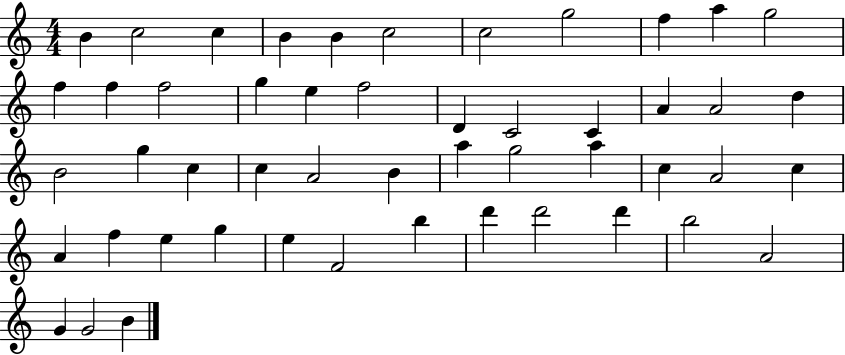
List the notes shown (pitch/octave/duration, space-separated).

B4/q C5/h C5/q B4/q B4/q C5/h C5/h G5/h F5/q A5/q G5/h F5/q F5/q F5/h G5/q E5/q F5/h D4/q C4/h C4/q A4/q A4/h D5/q B4/h G5/q C5/q C5/q A4/h B4/q A5/q G5/h A5/q C5/q A4/h C5/q A4/q F5/q E5/q G5/q E5/q F4/h B5/q D6/q D6/h D6/q B5/h A4/h G4/q G4/h B4/q